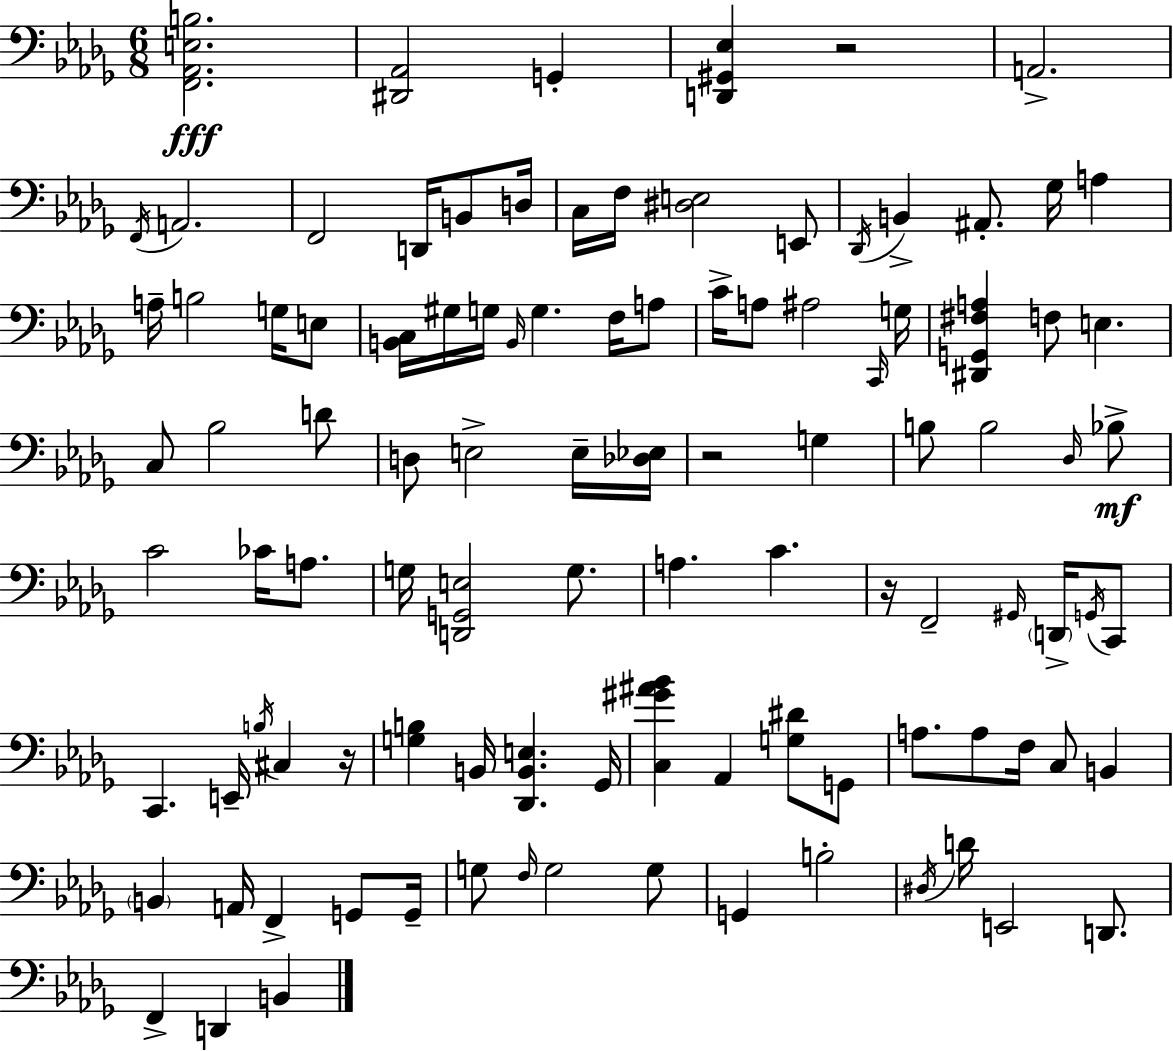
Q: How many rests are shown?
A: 4